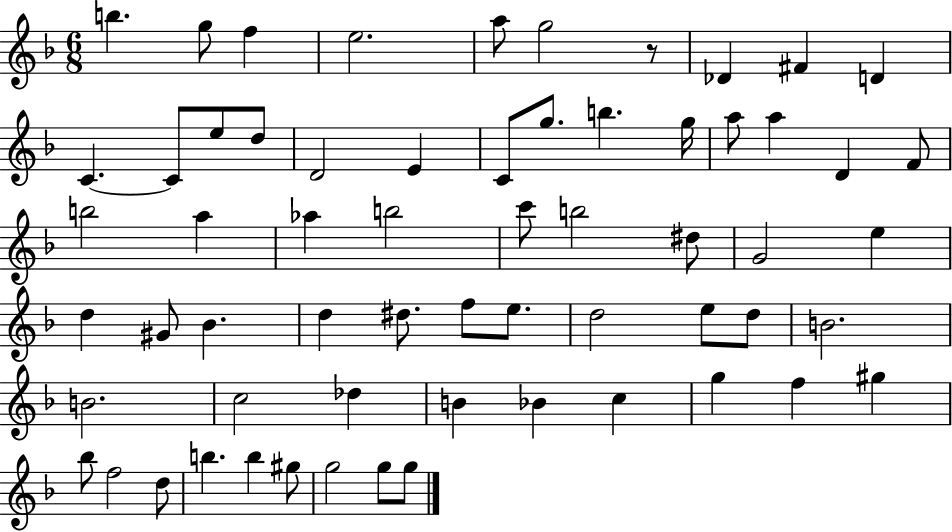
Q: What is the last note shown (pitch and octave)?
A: G5